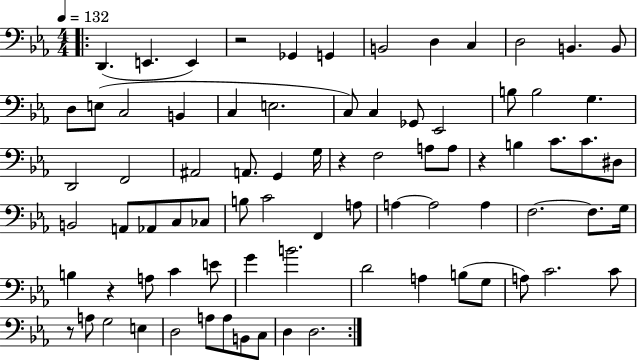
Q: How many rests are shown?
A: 5